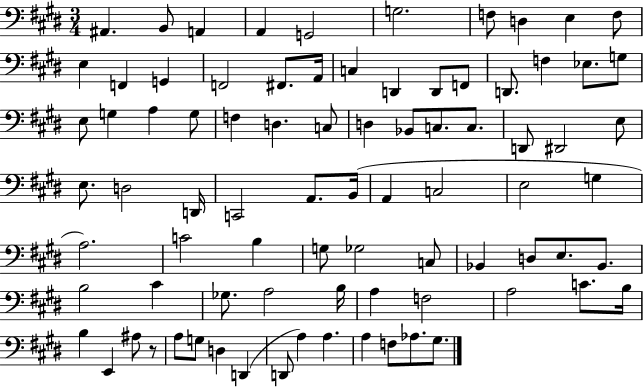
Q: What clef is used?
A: bass